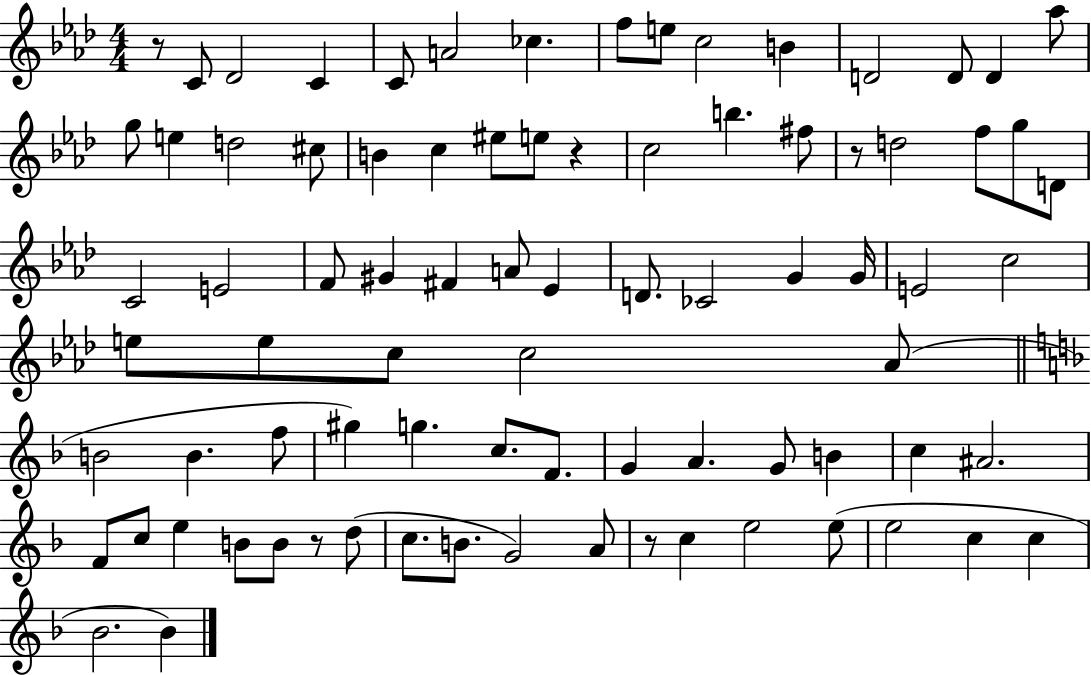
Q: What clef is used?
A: treble